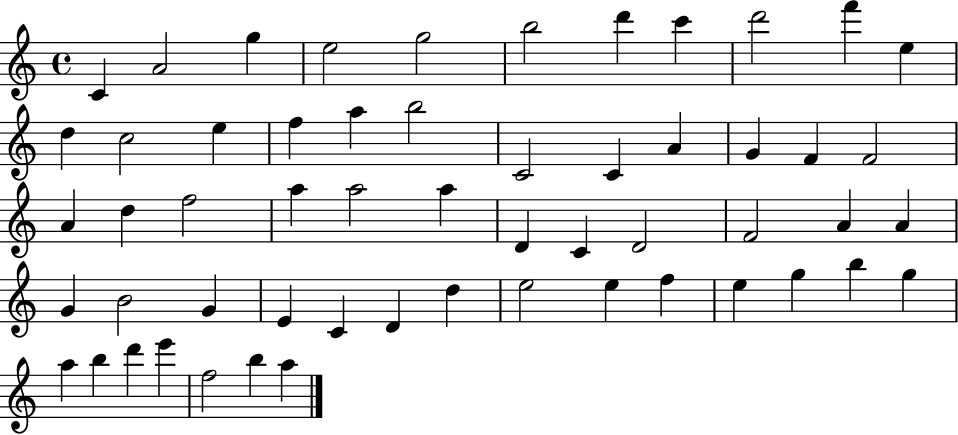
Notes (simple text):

C4/q A4/h G5/q E5/h G5/h B5/h D6/q C6/q D6/h F6/q E5/q D5/q C5/h E5/q F5/q A5/q B5/h C4/h C4/q A4/q G4/q F4/q F4/h A4/q D5/q F5/h A5/q A5/h A5/q D4/q C4/q D4/h F4/h A4/q A4/q G4/q B4/h G4/q E4/q C4/q D4/q D5/q E5/h E5/q F5/q E5/q G5/q B5/q G5/q A5/q B5/q D6/q E6/q F5/h B5/q A5/q